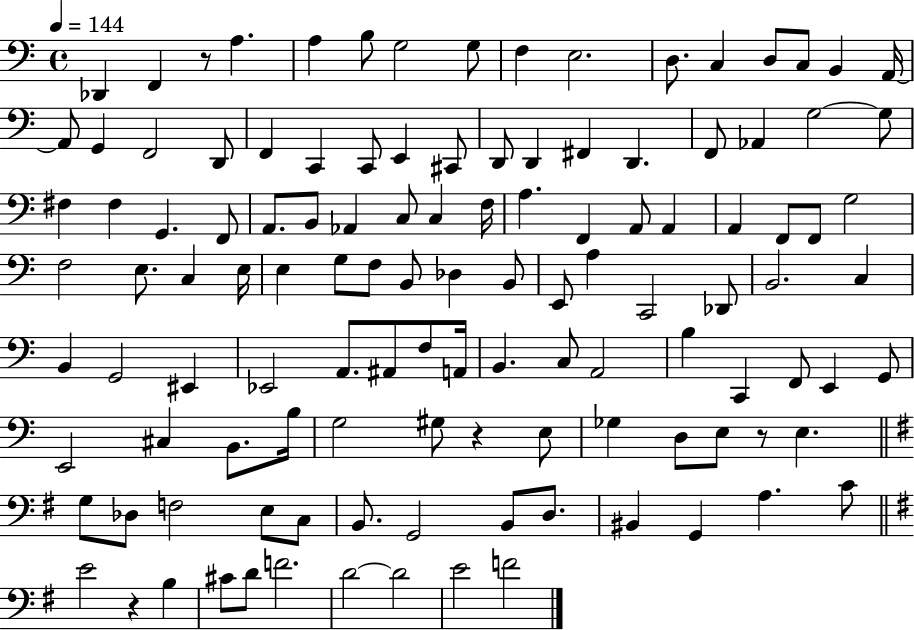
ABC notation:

X:1
T:
M:C
L:1/8
Q:1/4=144
K:C clef=bass
_D,,2 F,,2 z A,3 | A,2 B, G,4 G, | F,2 E,6 | D,3/2 C,2 D, C, B,,2 A,,/2- |
A,, G,,2 F,,4 D,, | F,,2 C,,2 C,, E,,2 ^C,, | D,, D,,2 ^F,,2 D,,3 | F,, _A,,2 G,4- G, |
^F,2 ^F,2 G,,3 =F,, | A,,3/2 B,, _A,,2 C, C,2 F,/2 | A,3 F,,2 A,, A,,2 | A,,2 F,, F,, G,4 |
F,4 E,3/2 C,2 E,/2 | E,2 G, F, B,, _D,2 B,, | E,, A,2 C,,4 _D,, | B,,6 C,2 |
B,,2 G,,4 ^E,,2 | _E,,4 A,,3/2 ^A,, F, =A,,/2 | B,,3 C, A,,4 | B,2 C,,2 F,, E,,2 G,, |
E,,4 ^C,2 B,,3/2 B,/2 | G,4 ^G, z2 E, | _G,2 D, E, z E,3 ||
K:G clef=bass
G, _D, =F,4 E, C, | B,,3/2 G,,4 B,, D,3/2 | ^B,,2 G,,2 A,3 C ||
K:Em clef=bass
E4 z2 B,2 | ^C D =F6 | D4- D4 | E4 =F4 |]